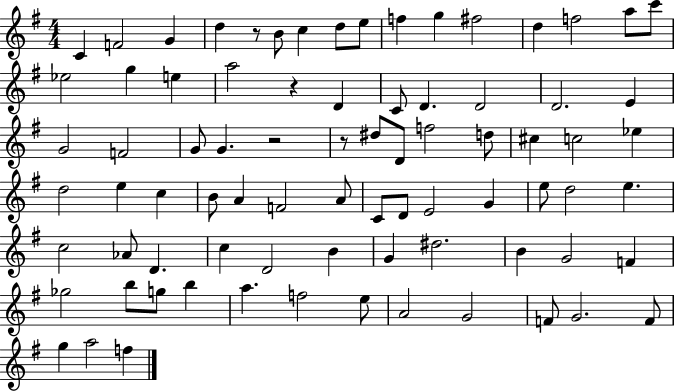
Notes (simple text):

C4/q F4/h G4/q D5/q R/e B4/e C5/q D5/e E5/e F5/q G5/q F#5/h D5/q F5/h A5/e C6/e Eb5/h G5/q E5/q A5/h R/q D4/q C4/e D4/q. D4/h D4/h. E4/q G4/h F4/h G4/e G4/q. R/h R/e D#5/e D4/e F5/h D5/e C#5/q C5/h Eb5/q D5/h E5/q C5/q B4/e A4/q F4/h A4/e C4/e D4/e E4/h G4/q E5/e D5/h E5/q. C5/h Ab4/e D4/q. C5/q D4/h B4/q G4/q D#5/h. B4/q G4/h F4/q Gb5/h B5/e G5/e B5/q A5/q. F5/h E5/e A4/h G4/h F4/e G4/h. F4/e G5/q A5/h F5/q